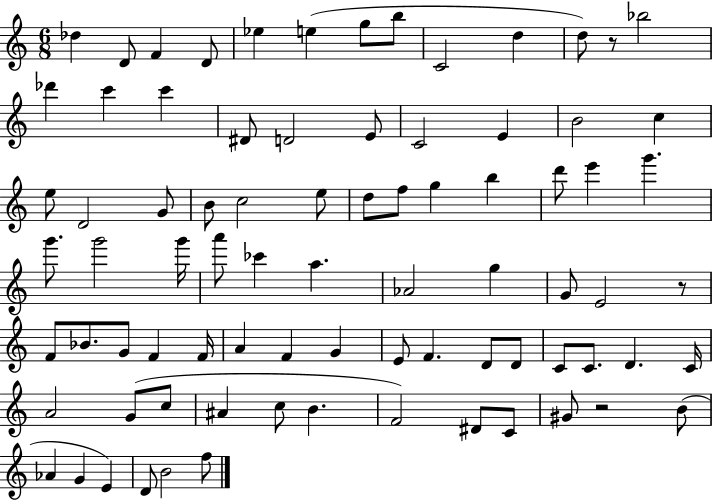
{
  \clef treble
  \numericTimeSignature
  \time 6/8
  \key c \major
  des''4 d'8 f'4 d'8 | ees''4 e''4( g''8 b''8 | c'2 d''4 | d''8) r8 bes''2 | \break des'''4 c'''4 c'''4 | dis'8 d'2 e'8 | c'2 e'4 | b'2 c''4 | \break e''8 d'2 g'8 | b'8 c''2 e''8 | d''8 f''8 g''4 b''4 | d'''8 e'''4 g'''4. | \break g'''8. g'''2 g'''16 | a'''8 ces'''4 a''4. | aes'2 g''4 | g'8 e'2 r8 | \break f'8 bes'8. g'8 f'4 f'16 | a'4 f'4 g'4 | e'8 f'4. d'8 d'8 | c'8 c'8. d'4. c'16 | \break a'2 g'8( c''8 | ais'4 c''8 b'4. | f'2) dis'8 c'8 | gis'8 r2 b'8( | \break aes'4 g'4 e'4) | d'8 b'2 f''8 | \bar "|."
}